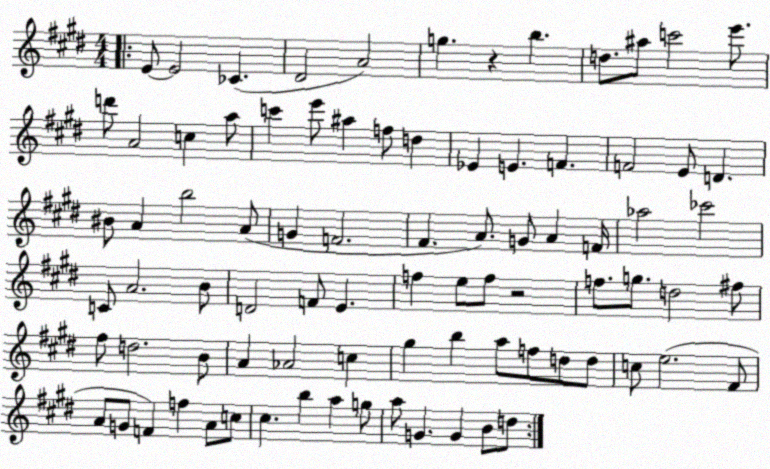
X:1
T:
M:4/4
L:1/8
K:E
|: E- E4 (_C3 | D4 A4) | =g3 z2 b3 | =d3/2 ^a =c'4 e'3/2 |
=d' A4 =c2 a | =c'2 e' ^a2 =f =d2 | _E2 =E3 =F3 | =F4 E =D3 |
^B A2 =b4 (A | =G2 =F6 | F3 A3/2) =G A2 =F/2 | _a4 _c'4 |
=C A6 B | =D4 =F E3 | =f2 e =f z4 | =f3/2 =g3/2 =d4 ^f |
f =d6 B | A2 _A4 =c2 | g2 b2 a =f =d =d | =c (e6 F |
A =G =F2) =f2 A =c | c3 b2 a2 =g | a =G3 =G2 B =d :|